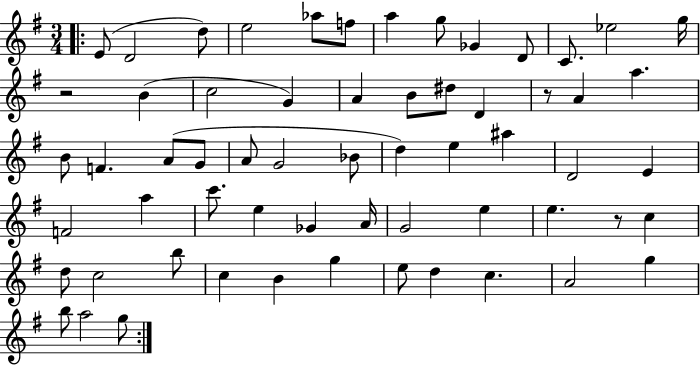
X:1
T:
M:3/4
L:1/8
K:G
|: (E D4 d) | e4 _a =f | a2 g _G2 D | C3/2 _e4 g/2 |
z4 (B2 | c4 G2) | A2 B ^d =D2 | z A2 a3 |
B =F3 (A G | A G4 _B | d2) e2 ^a2 | D4 E2 |
=F4 a2 | c'3/2 e2 _G2 A/2 | G4 e2 | e3 z c2 |
d c4 b | c2 B2 g2 | e d2 c3 | A4 g2 |
b a4 g :|